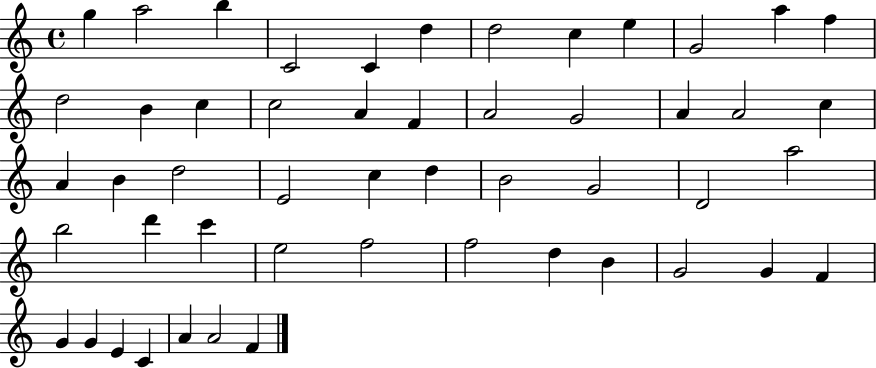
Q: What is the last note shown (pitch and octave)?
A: F4